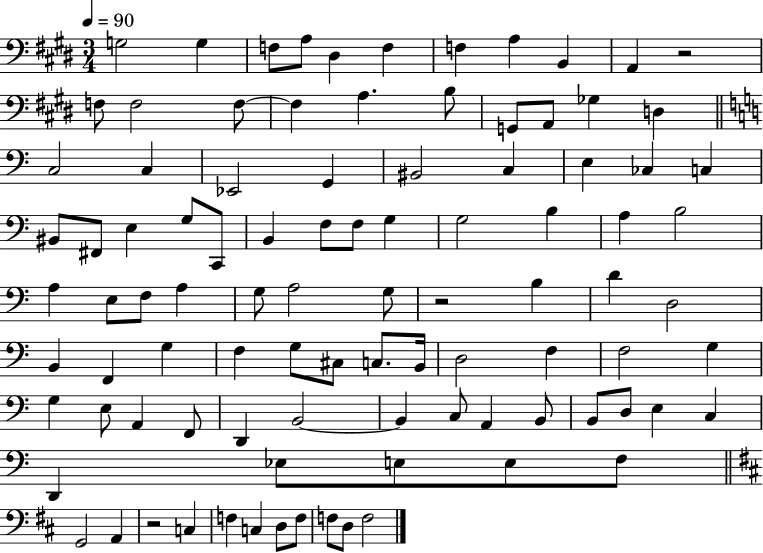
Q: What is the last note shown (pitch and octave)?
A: F3